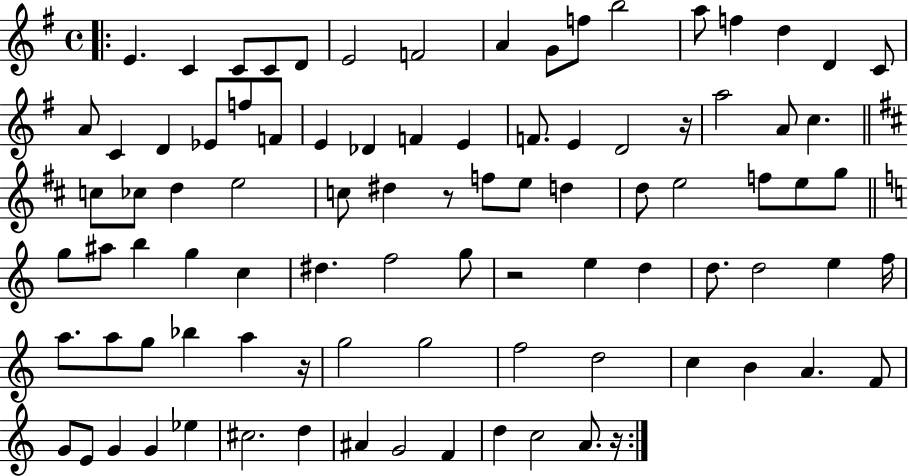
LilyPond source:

{
  \clef treble
  \time 4/4
  \defaultTimeSignature
  \key g \major
  \repeat volta 2 { \bar ".|:" e'4. c'4 c'8 c'8 d'8 | e'2 f'2 | a'4 g'8 f''8 b''2 | a''8 f''4 d''4 d'4 c'8 | \break a'8 c'4 d'4 ees'8 f''8 f'8 | e'4 des'4 f'4 e'4 | f'8. e'4 d'2 r16 | a''2 a'8 c''4. | \break \bar "||" \break \key d \major c''8 ces''8 d''4 e''2 | c''8 dis''4 r8 f''8 e''8 d''4 | d''8 e''2 f''8 e''8 g''8 | \bar "||" \break \key a \minor g''8 ais''8 b''4 g''4 c''4 | dis''4. f''2 g''8 | r2 e''4 d''4 | d''8. d''2 e''4 f''16 | \break a''8. a''8 g''8 bes''4 a''4 r16 | g''2 g''2 | f''2 d''2 | c''4 b'4 a'4. f'8 | \break g'8 e'8 g'4 g'4 ees''4 | cis''2. d''4 | ais'4 g'2 f'4 | d''4 c''2 a'8. r16 | \break }
}